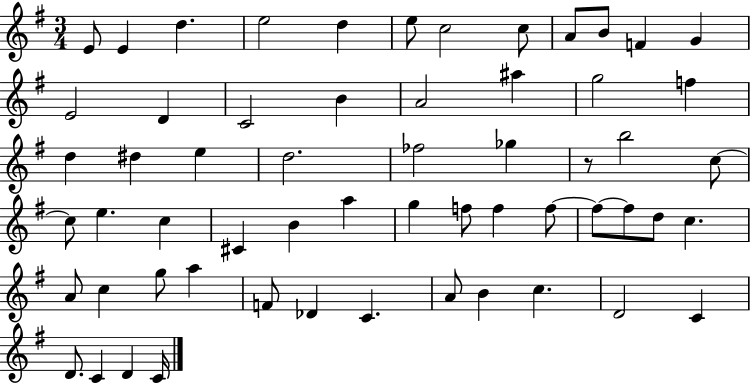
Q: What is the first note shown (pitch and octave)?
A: E4